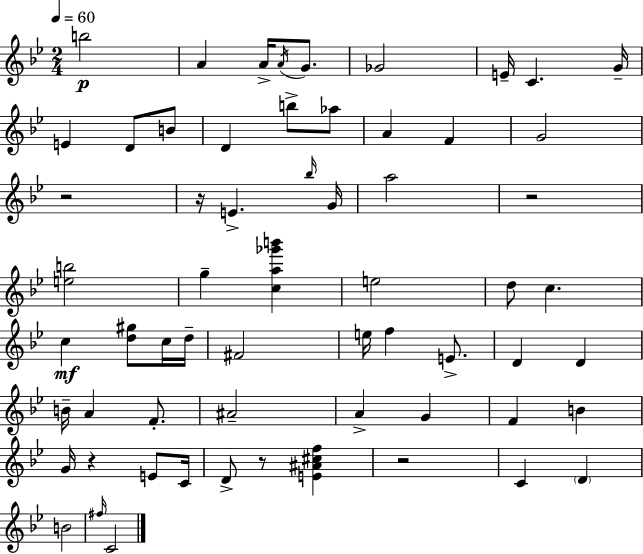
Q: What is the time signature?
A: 2/4